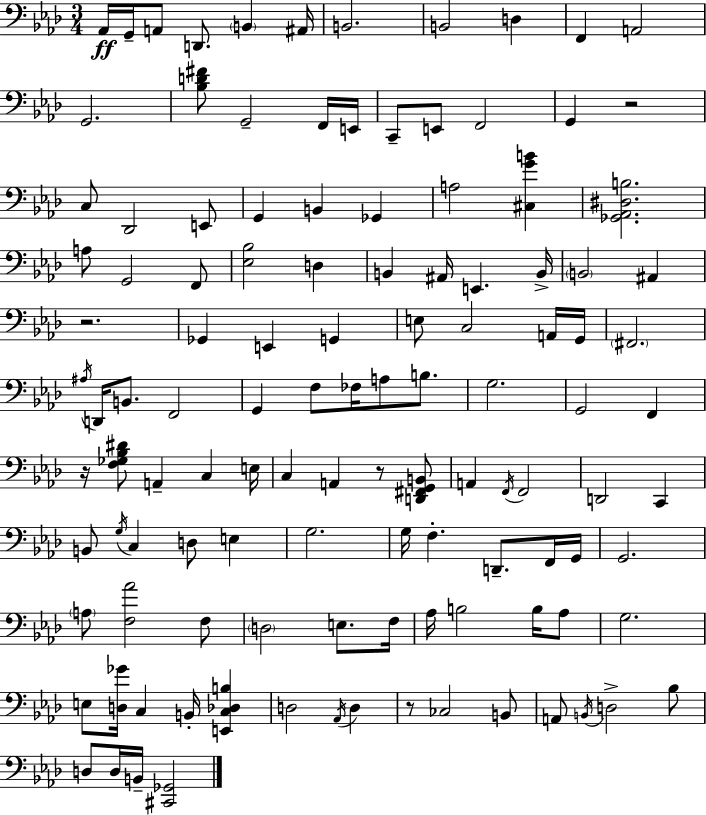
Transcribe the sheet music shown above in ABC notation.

X:1
T:
M:3/4
L:1/8
K:Fm clef=bass
!ff!A,,/2 !tenuto!G,,/2 =A,, =D,,3/2 =B,,2 ^A,,/2 | =B,,6 | =B,,4 =D,2 | F,,2 =A,,4 |
G,,6 | [B,=D^F] !tenuto!G,,4 =F,,/2 =E,,/2 | !tenuto!C,, =E,, F,,4 | G,,2 z4 |
C, D,,4 =E,, | G,,2 =B,,2 _G,,2 | =A,4 [^C,G=B]2 | [_G,,A,,^D,=B,]6 |
=A, G,,4 F,, | [E,B,]4 =D,2 | =B,,2 ^A,,/2 =E,,3 !accent!=B,,/2 | =B,,4 ^A,,2 |
z6 | _G,,2 =E,,2 =G,,2 | =E, C,4 =A,,/2 G,,/2 | ^F,,6 |
{/^A,/2} =D,,/2 =B,,3/2 F,,4 | G,,2 F, _F,/2 =A, =B,3/2 | G,6 | G,,4 F,,2 |
z/2 [F,_G,B,^D] !tenuto!=A,,2 C,2 =E,/2 | C,2 =A,,2 z [=D,,^F,,G,,=B,,] | =A,,2 {/F,,/2} F,,4 | =D,,4 C,,2 |
=B,, {/G,/2} C,2 =D, =E,2 | G,6 | G,/2 .F,3 !tenuto!=D,,3/2 F,,/2 G,,/2 | G,,6 |
=A, [F,_A]4 F, | =D,4 =E,3/2 F,/2 | A,/2 =B,4 =B,/2 A, | G,6 |
=E, [=D,_G]/2 C,2 .=B,,/2 [=E,,C,_D,=B,]2 | =D,4 {/A,,/2} =D,2 | z _C,4 =B,, | =A,, {/=B,,/2} !accent!=D,4 _B, |
=D, =D,/2 !tenuto!=B,,/2 [^C,,_G,,]4 |]